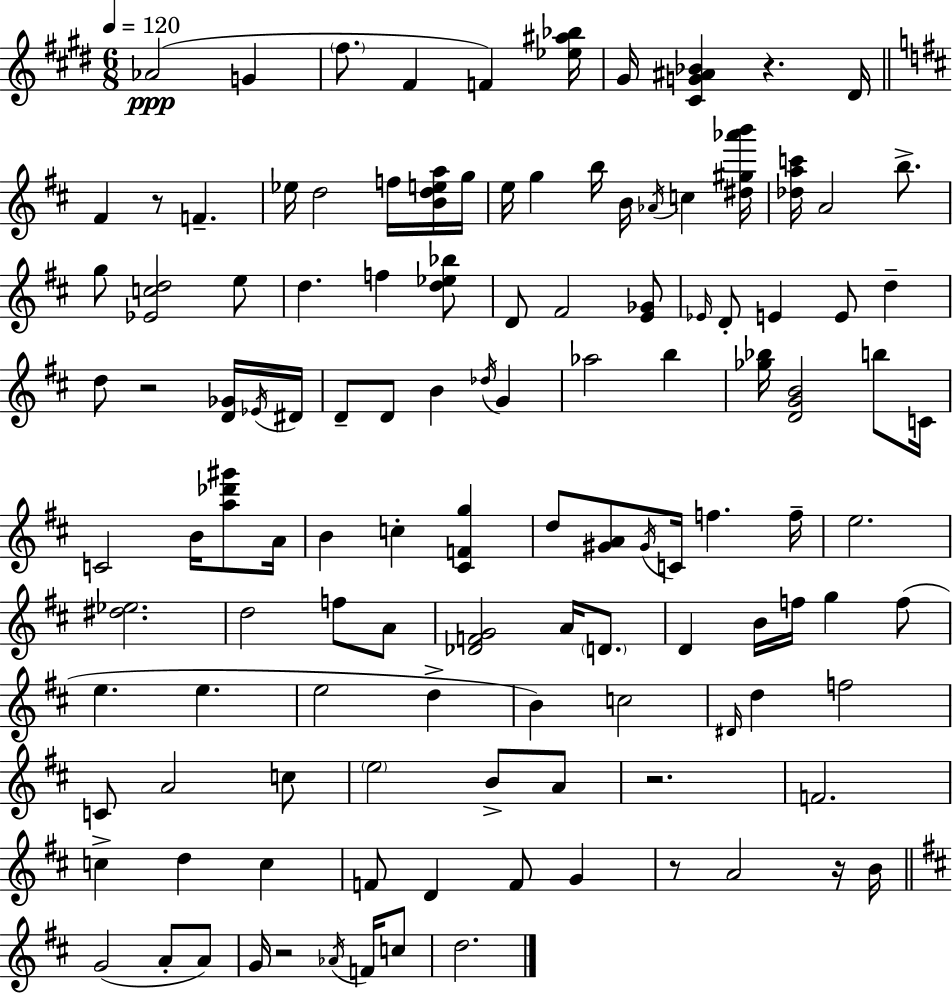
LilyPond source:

{
  \clef treble
  \numericTimeSignature
  \time 6/8
  \key e \major
  \tempo 4 = 120
  aes'2(\ppp g'4 | \parenthesize fis''8. fis'4 f'4) <ees'' ais'' bes''>16 | gis'16 <cis' g' ais' bes'>4 r4. dis'16 | \bar "||" \break \key d \major fis'4 r8 f'4.-- | ees''16 d''2 f''16 <b' d'' e'' a''>16 g''16 | e''16 g''4 b''16 b'16 \acciaccatura { aes'16 } c''4 <dis'' gis'' aes''' b'''>16 | <des'' a'' c'''>16 a'2 b''8.-> | \break g''8 <ees' c'' d''>2 e''8 | d''4. f''4 <d'' ees'' bes''>8 | d'8 fis'2 <e' ges'>8 | \grace { ees'16 } d'8-. e'4 e'8 d''4-- | \break d''8 r2 <d' ges'>16 \acciaccatura { ees'16 } dis'16 | d'8-- d'8 b'4 \acciaccatura { des''16 } g'4 | aes''2 b''4 | <ges'' bes''>16 <d' g' b'>2 b''8 c'16 | \break c'2 b'16 <a'' des''' gis'''>8 a'16 | b'4 c''4-. <cis' f' g''>4 | d''8 <gis' a'>8 \acciaccatura { gis'16 } c'16 f''4. f''16-- | e''2. | \break <dis'' ees''>2. | d''2 f''8 a'8 | <des' f' g'>2 a'16 \parenthesize d'8. | d'4 b'16 f''16 g''4 f''8( | \break e''4. e''4. | e''2 d''4-> | b'4) c''2 | \grace { dis'16 } d''4 f''2 | \break c'8 a'2 c''8 | \parenthesize e''2 b'8-> a'8 | r2. | f'2. | \break c''4-> d''4 c''4 | f'8 d'4 f'8 g'4 | r8 a'2 r16 b'16 | \bar "||" \break \key b \minor g'2( a'8-. a'8) | g'16 r2 \acciaccatura { aes'16 } f'16 c''8 | d''2. | \bar "|."
}